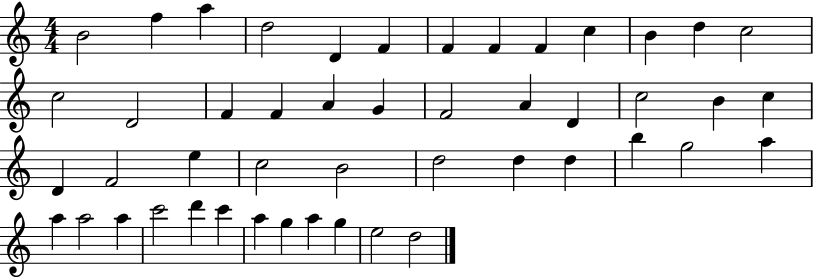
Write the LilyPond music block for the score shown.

{
  \clef treble
  \numericTimeSignature
  \time 4/4
  \key c \major
  b'2 f''4 a''4 | d''2 d'4 f'4 | f'4 f'4 f'4 c''4 | b'4 d''4 c''2 | \break c''2 d'2 | f'4 f'4 a'4 g'4 | f'2 a'4 d'4 | c''2 b'4 c''4 | \break d'4 f'2 e''4 | c''2 b'2 | d''2 d''4 d''4 | b''4 g''2 a''4 | \break a''4 a''2 a''4 | c'''2 d'''4 c'''4 | a''4 g''4 a''4 g''4 | e''2 d''2 | \break \bar "|."
}